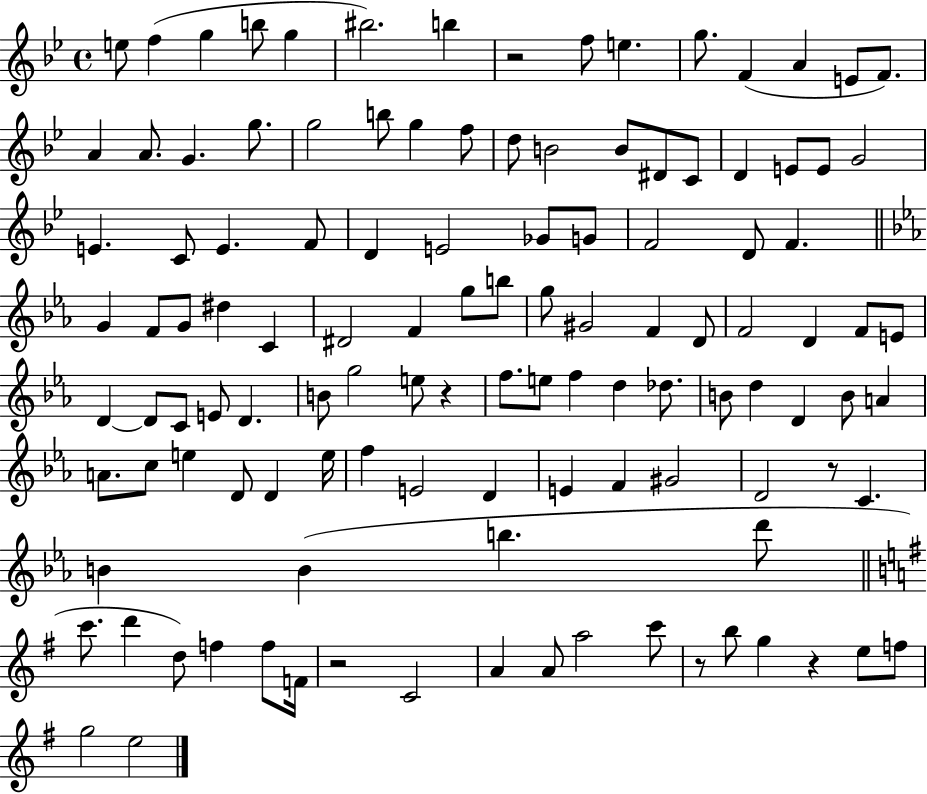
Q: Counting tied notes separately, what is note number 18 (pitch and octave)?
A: G5